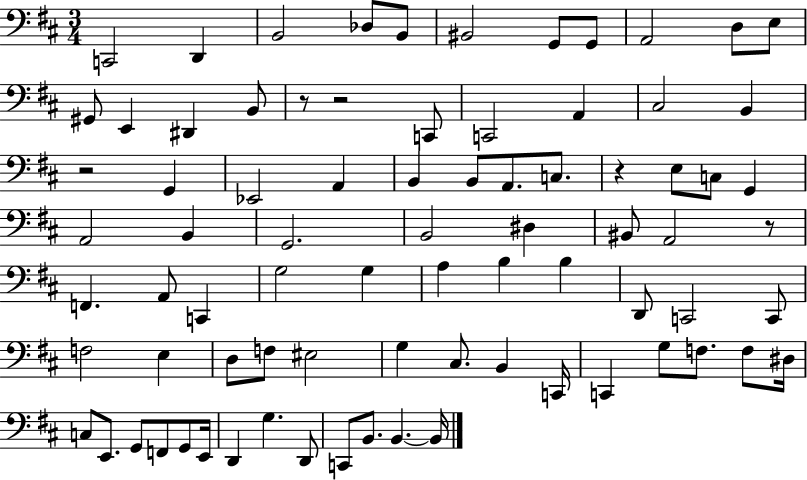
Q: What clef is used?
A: bass